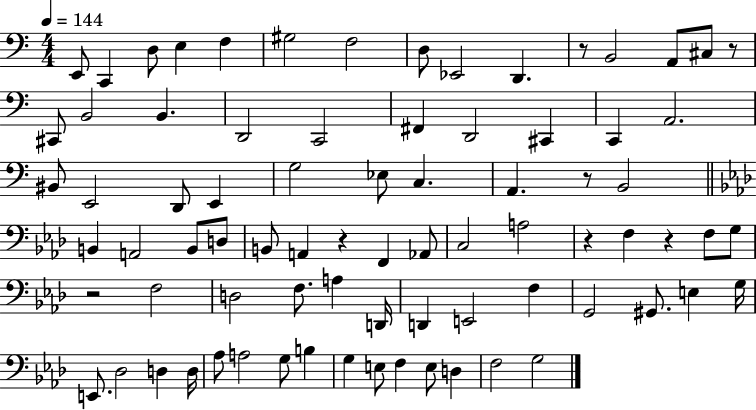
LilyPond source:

{
  \clef bass
  \numericTimeSignature
  \time 4/4
  \key c \major
  \tempo 4 = 144
  e,8 c,4 d8 e4 f4 | gis2 f2 | d8 ees,2 d,4. | r8 b,2 a,8 cis8 r8 | \break cis,8 b,2 b,4. | d,2 c,2 | fis,4 d,2 cis,4 | c,4 a,2. | \break bis,8 e,2 d,8 e,4 | g2 ees8 c4. | a,4. r8 b,2 | \bar "||" \break \key aes \major b,4 a,2 b,8 d8 | b,8 a,4 r4 f,4 aes,8 | c2 a2 | r4 f4 r4 f8 g8 | \break r2 f2 | d2 f8. a4 d,16 | d,4 e,2 f4 | g,2 gis,8. e4 g16 | \break e,8. des2 d4 d16 | aes8 a2 g8 b4 | g4 e8 f4 e8 d4 | f2 g2 | \break \bar "|."
}